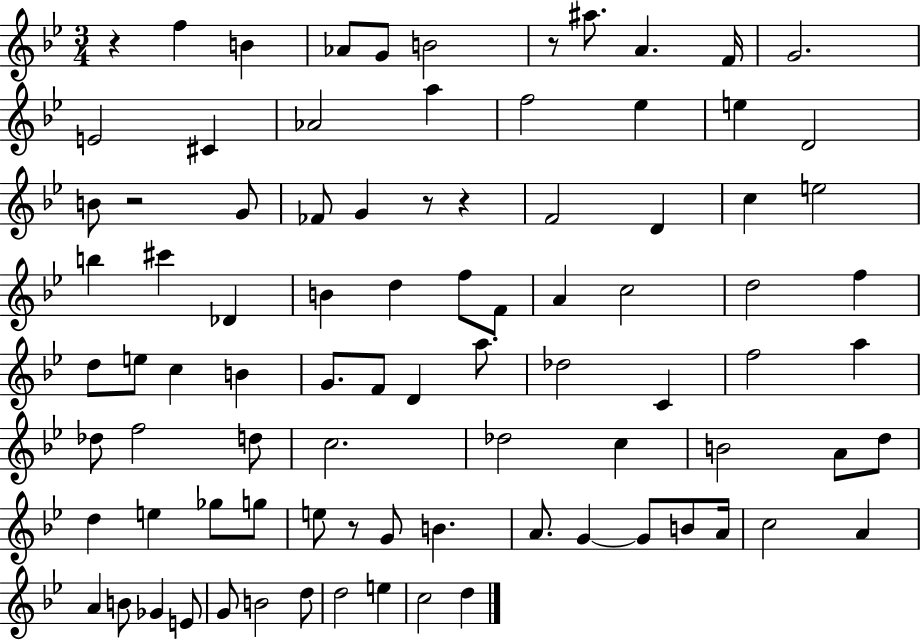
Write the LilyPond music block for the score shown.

{
  \clef treble
  \numericTimeSignature
  \time 3/4
  \key bes \major
  r4 f''4 b'4 | aes'8 g'8 b'2 | r8 ais''8. a'4. f'16 | g'2. | \break e'2 cis'4 | aes'2 a''4 | f''2 ees''4 | e''4 d'2 | \break b'8 r2 g'8 | fes'8 g'4 r8 r4 | f'2 d'4 | c''4 e''2 | \break b''4 cis'''4 des'4 | b'4 d''4 f''8 f'8 | a'4 c''2 | d''2 f''4 | \break d''8 e''8 c''4 b'4 | g'8. f'8 d'4 a''8. | des''2 c'4 | f''2 a''4 | \break des''8 f''2 d''8 | c''2. | des''2 c''4 | b'2 a'8 d''8 | \break d''4 e''4 ges''8 g''8 | e''8 r8 g'8 b'4. | a'8. g'4~ g'8 b'8 a'16 | c''2 a'4 | \break a'4 b'8 ges'4 e'8 | g'8 b'2 d''8 | d''2 e''4 | c''2 d''4 | \break \bar "|."
}